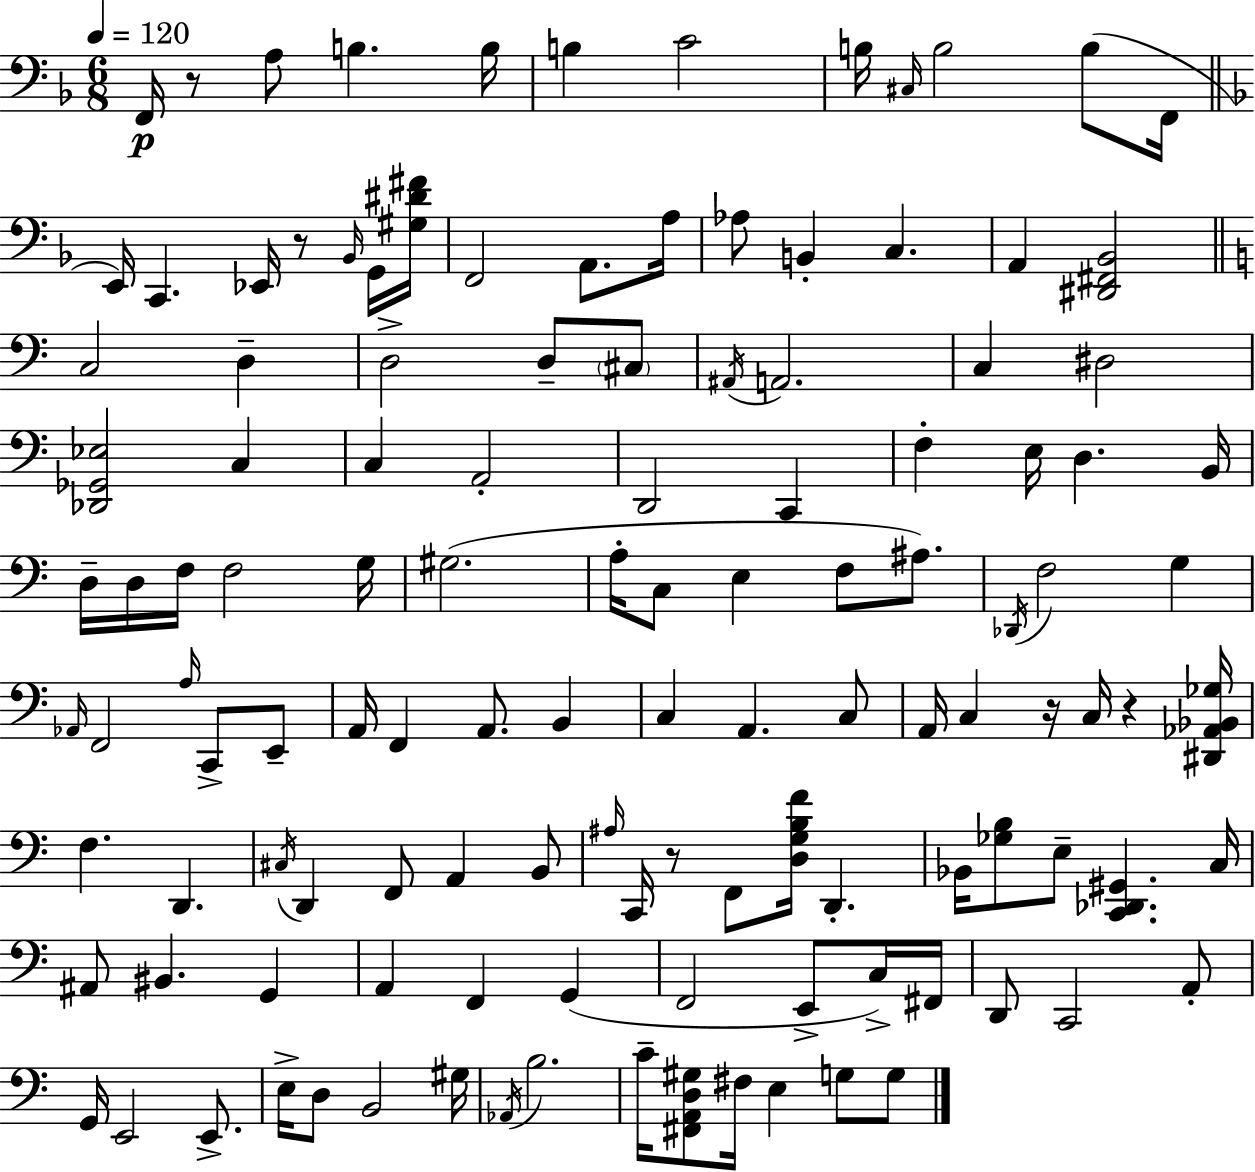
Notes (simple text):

F2/s R/e A3/e B3/q. B3/s B3/q C4/h B3/s {C#3/s} B3/h B3/e F2/s E2/s C2/q. Eb2/s R/e {Bb2/s} G2/s [G#3,D#4,F#4]/s F2/h A2/e. A3/s Ab3/e B2/q C3/q. A2/q [D#2,F#2,Bb2]/h C3/h D3/q D3/h D3/e C#3/e {A#2/s} A2/h. C3/q D#3/h [Db2,Gb2,Eb3]/h C3/q C3/q A2/h D2/h C2/q F3/q E3/s D3/q. B2/s D3/s D3/s F3/s F3/h G3/s G#3/h. A3/s C3/e E3/q F3/e A#3/e. {Db2/s} F3/h G3/q {Ab2/s} F2/h {A3/s} C2/e E2/e A2/s F2/q A2/e. B2/q C3/q A2/q. C3/e A2/s C3/q R/s C3/s R/q [D#2,Ab2,Bb2,Gb3]/s F3/q. D2/q. {C#3/s} D2/q F2/e A2/q B2/e {A#3/s} C2/s R/e F2/e [D3,G3,B3,F4]/s D2/q. Bb2/s [Gb3,B3]/e E3/e [C2,Db2,G#2]/q. C3/s A#2/e B#2/q. G2/q A2/q F2/q G2/q F2/h E2/e C3/s F#2/s D2/e C2/h A2/e G2/s E2/h E2/e. E3/s D3/e B2/h G#3/s {Ab2/s} B3/h. C4/s [F#2,A2,D3,G#3]/e F#3/s E3/q G3/e G3/e